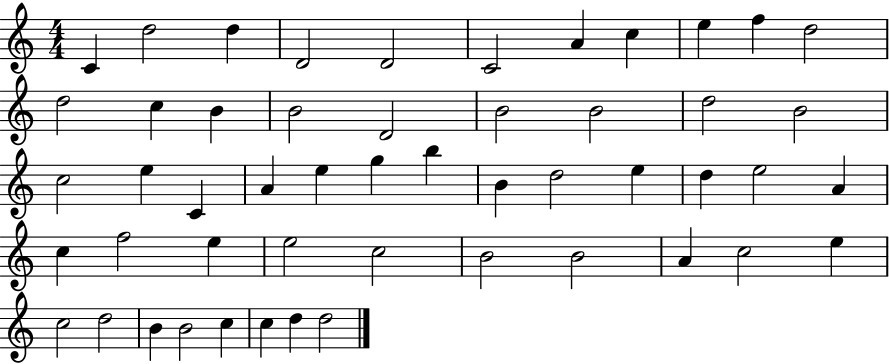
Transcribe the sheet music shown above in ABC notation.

X:1
T:
M:4/4
L:1/8
K:C
C2 d4 d2 | D4 D4 | C4 A2 c2 | e2 f2 d4 |
d4 c2 B2 | B4 D4 | B4 B4 | d4 B4 |
c4 e2 C2 | A2 e2 g2 b2 | B2 d4 e2 | d2 e4 A2 |
c2 f4 e2 | e4 c4 | B4 B4 | A2 c4 e2 |
c4 d4 | B2 B4 c2 | c2 d2 d4 |]